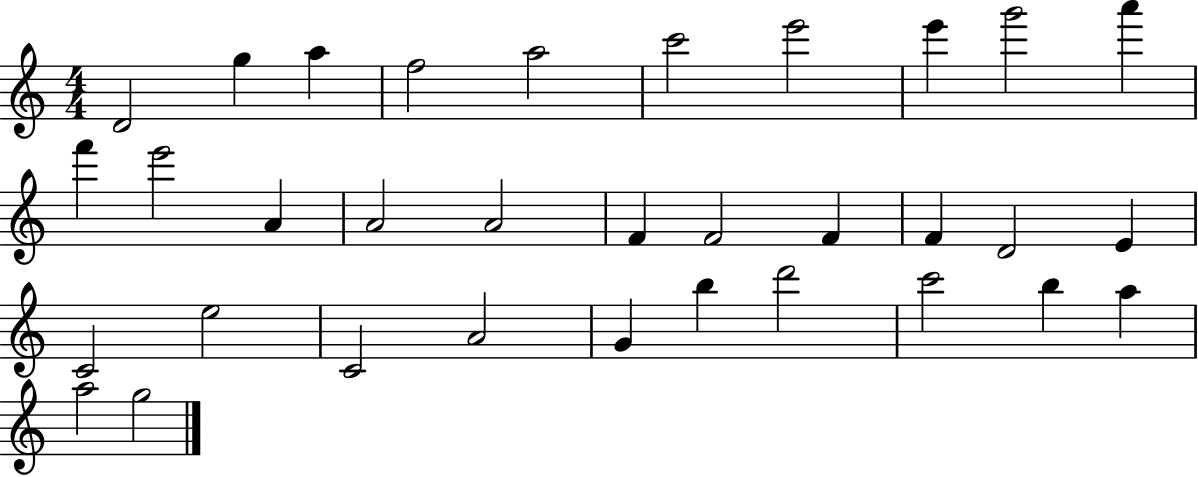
{
  \clef treble
  \numericTimeSignature
  \time 4/4
  \key c \major
  d'2 g''4 a''4 | f''2 a''2 | c'''2 e'''2 | e'''4 g'''2 a'''4 | \break f'''4 e'''2 a'4 | a'2 a'2 | f'4 f'2 f'4 | f'4 d'2 e'4 | \break c'2 e''2 | c'2 a'2 | g'4 b''4 d'''2 | c'''2 b''4 a''4 | \break a''2 g''2 | \bar "|."
}